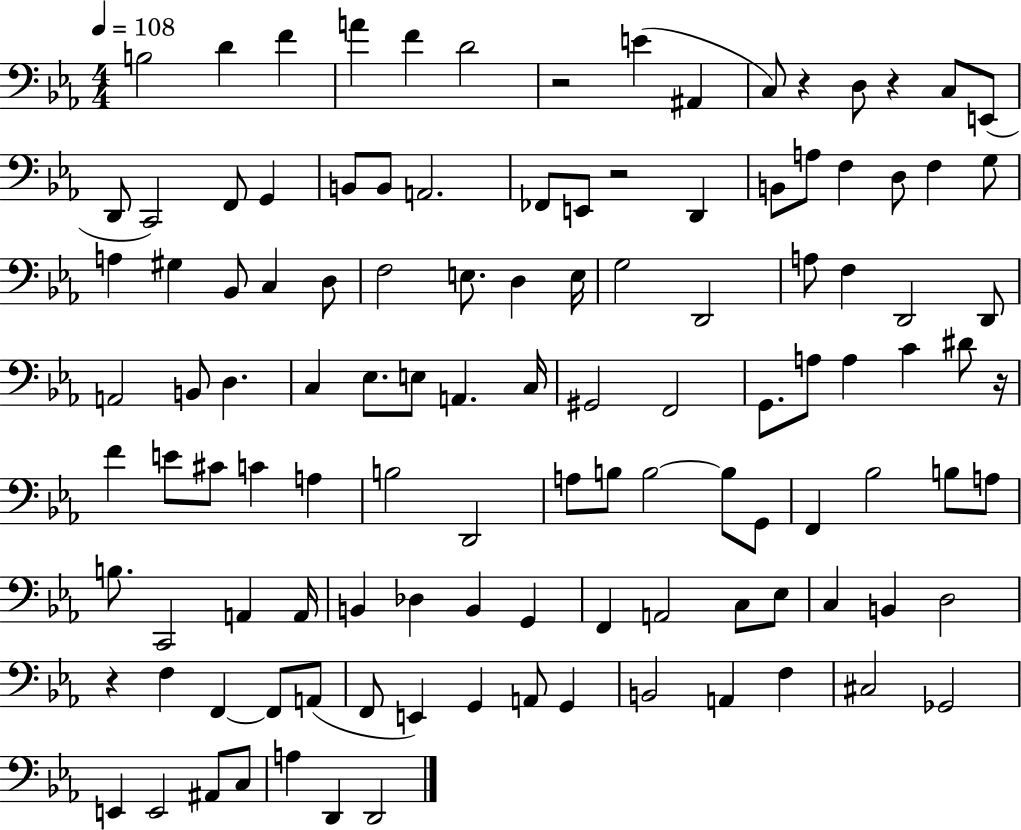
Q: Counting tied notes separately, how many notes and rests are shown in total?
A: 116